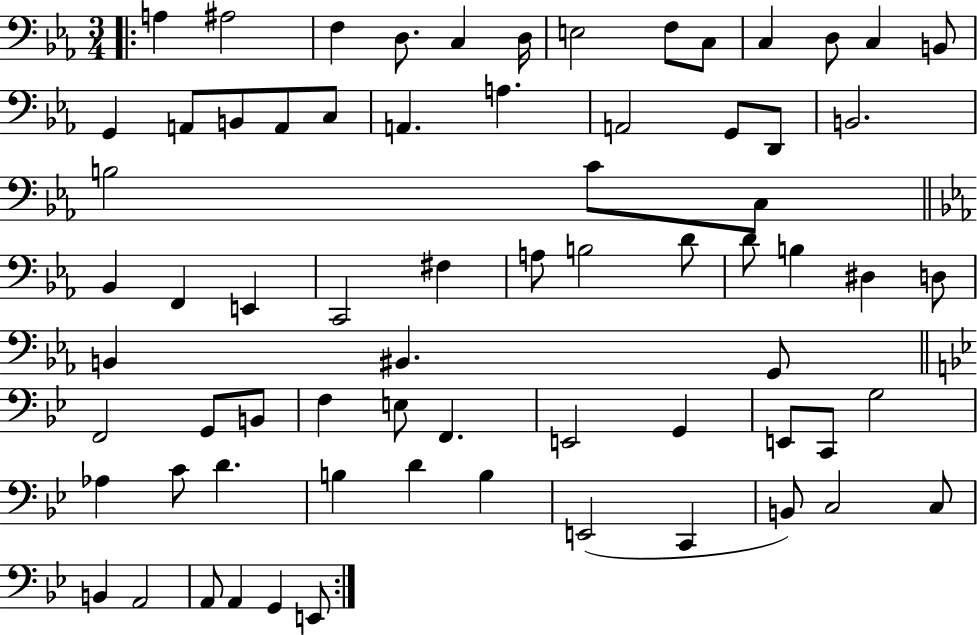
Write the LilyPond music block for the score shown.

{
  \clef bass
  \numericTimeSignature
  \time 3/4
  \key ees \major
  \repeat volta 2 { \bar ".|:" a4 ais2 | f4 d8. c4 d16 | e2 f8 c8 | c4 d8 c4 b,8 | \break g,4 a,8 b,8 a,8 c8 | a,4. a4. | a,2 g,8 d,8 | b,2. | \break b2 c'8 c8 | \bar "||" \break \key ees \major bes,4 f,4 e,4 | c,2 fis4 | a8 b2 d'8 | d'8 b4 dis4 d8 | \break b,4 bis,4. g,8 | \bar "||" \break \key bes \major f,2 g,8 b,8 | f4 e8 f,4. | e,2 g,4 | e,8 c,8 g2 | \break aes4 c'8 d'4. | b4 d'4 b4 | e,2( c,4 | b,8) c2 c8 | \break b,4 a,2 | a,8 a,4 g,4 e,8 | }
}